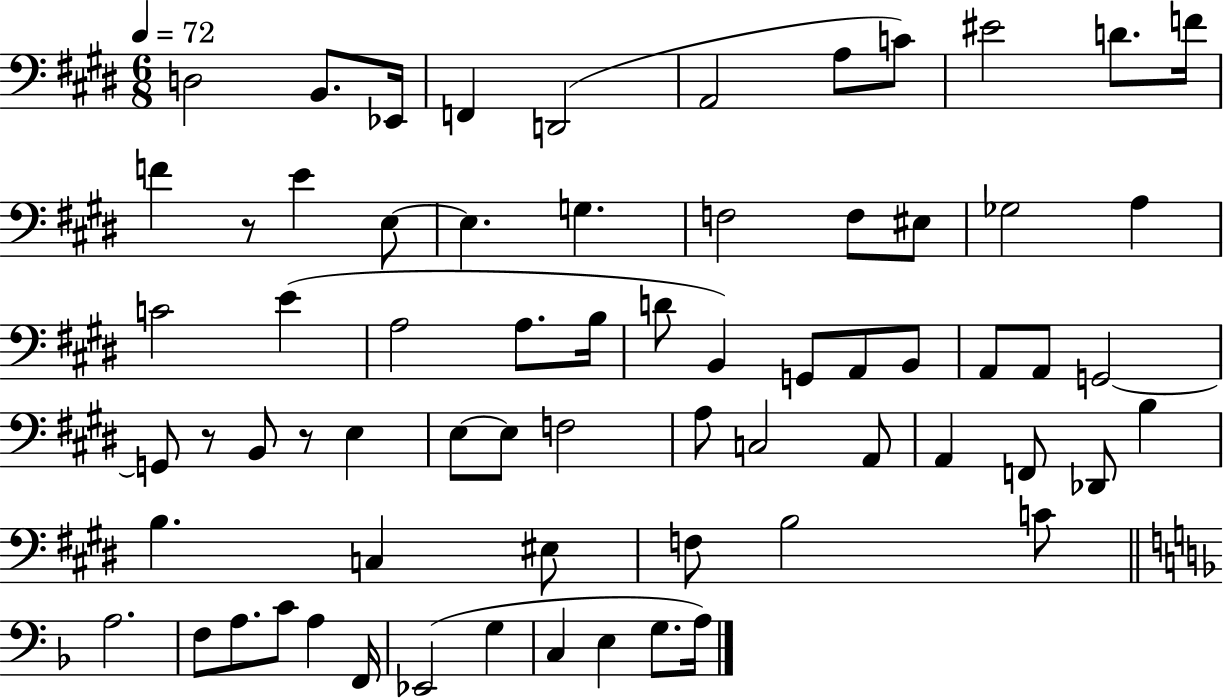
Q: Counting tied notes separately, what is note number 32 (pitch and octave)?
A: A2